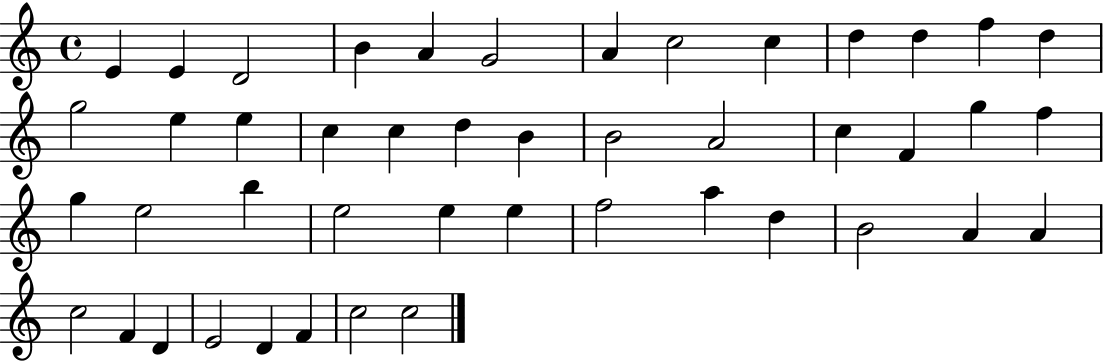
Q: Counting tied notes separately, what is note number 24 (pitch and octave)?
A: F4